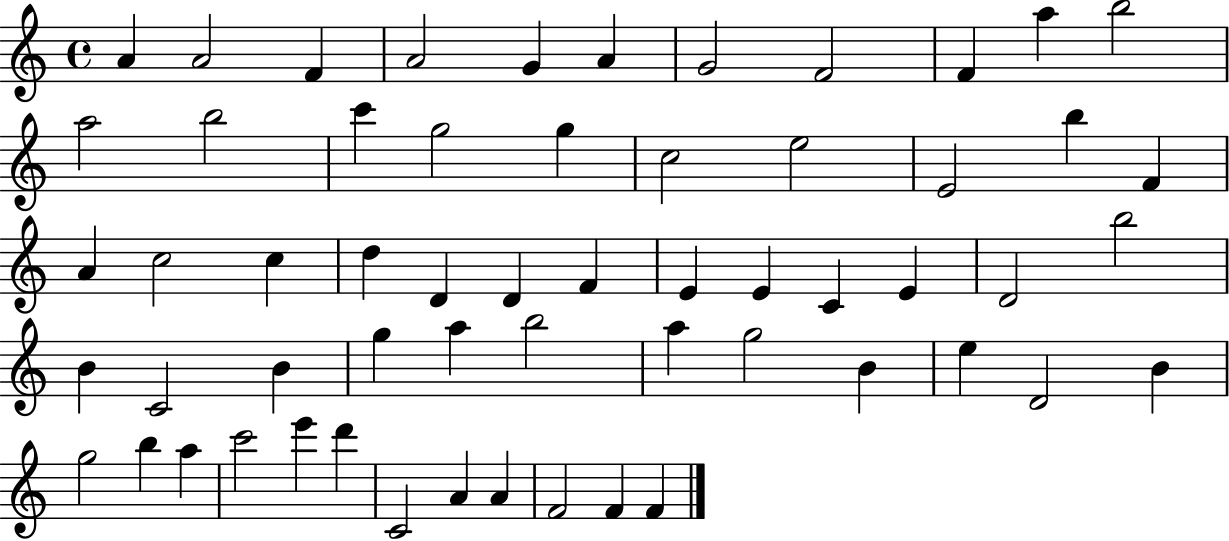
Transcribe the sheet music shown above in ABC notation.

X:1
T:
M:C
L:1/8
K:C
A2 A4 F2 | A4 G2 A2 | G4 F4 | F2 a2 b4 |
a4 b4 | c'2 g4 g2 | c4 e4 | E4 b2 F2 |
A2 c4 c2 | d2 D2 D2 F2 | E2 E2 C2 E2 | D4 b4 |
B2 C4 B2 | g2 a2 b4 | a2 g4 B2 | e2 D4 B2 |
g4 b2 a2 | c'4 e'2 d'2 | C4 A2 A2 | F4 F2 F2 |]